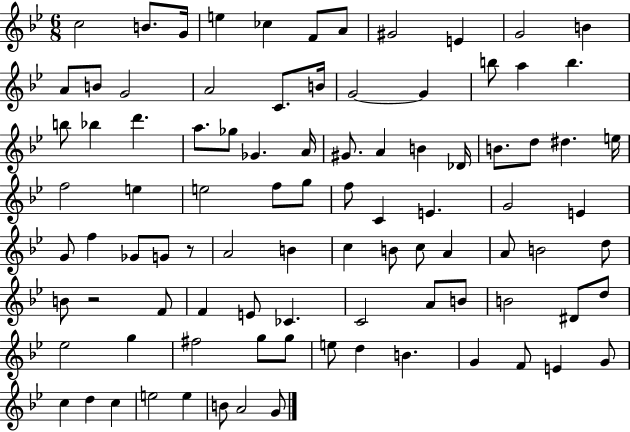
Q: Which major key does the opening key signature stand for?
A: Bb major